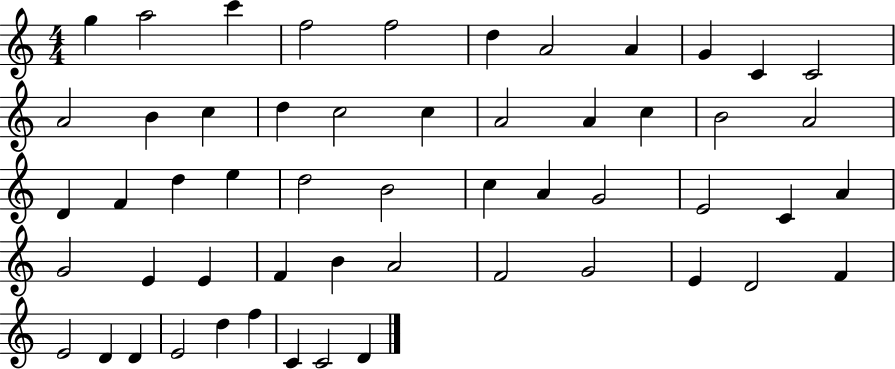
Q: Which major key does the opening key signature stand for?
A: C major